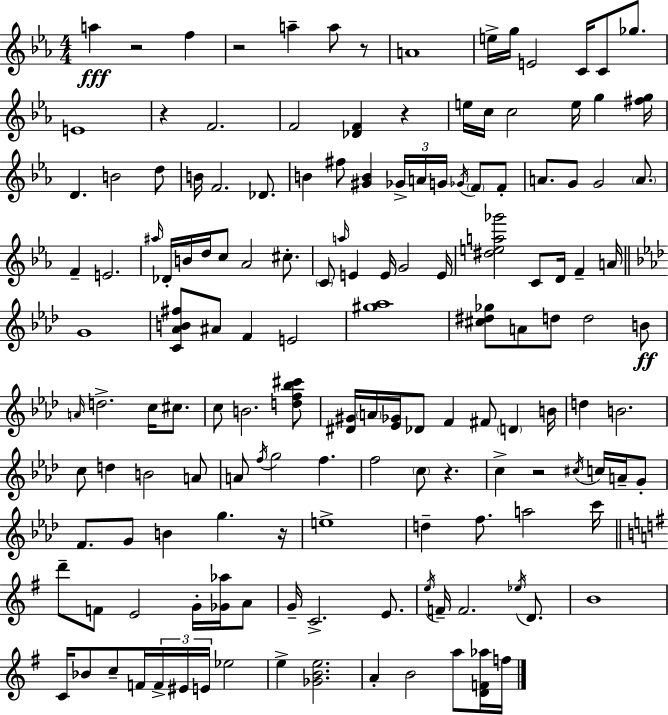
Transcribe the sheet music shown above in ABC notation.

X:1
T:
M:4/4
L:1/8
K:Eb
!fff!=a2 z4 f2 | z4 !tenuto!=a2 =a z | =A8 | !accent!=e/2 g/2 =E4 C/2 C _g3/2 |
=E8 | z2 F6 | F4 [_DF]2 z2 | =e/2 c/2 c4 =e/2 g2 [^fg]/2 |
D3 =B4 d | =B/2 F6 _D3/2 | =B2 ^f [^G=B]2 (3!accent!_G/2 =A/2 =G/2 {/_G/2} =F .=F | =A3/2 G G4 =A3/2 |
!tenuto!F2 =E6 | {^a/2} ._D/2 =B/2 =d/2 c _A4 .^c3/2 | C {=a/2} =E2 =E/2 G4 =E/2 | [^d=e=a_g']4 C =D/2 !tenuto!F2 =A/2 ||
K:Ab
G8 | [CA=B^f] ^A =F2 =E4 | [^ga]8 | [^c^d_g] =A =d =d4 !ff!=B |
{=A/2} !accent!=d6 c/2 ^c3/2 | c =B6 [=df_b^c'] | [^D^G]/2 =A/2 [E_G]/2 _D F2 ^F =D2 =B/2 | =d2 =B6 |
c =d2 =B4 =A | =A {/f/2} g4 f3 | f4 c z3 | !accent!c2 z4 {/^c/2} =c/2 !tenuto!=A/2 .G |
F3/2 G =B2 g3 z/2 | !accent!=e8 | !tenuto!=d2 f3/2 =a4 c'/2 ||
K:Em
!tenuto!d' =F E4 .G/2 [_G_a]/2 =A | !tenuto!G/2 !accent!C6 E3/2 | {/e/2} !tenuto!=F/2 =F6 {/_e/2} D3/2 | B8 |
C/2 _B !tenuto!c =F/2 (3!accent!=F/2 ^E/2 =E/2 _e4 | !accent!e2 [_GBe]6 | .A2 B4 a [D=F_a]/2 =f/2 |]